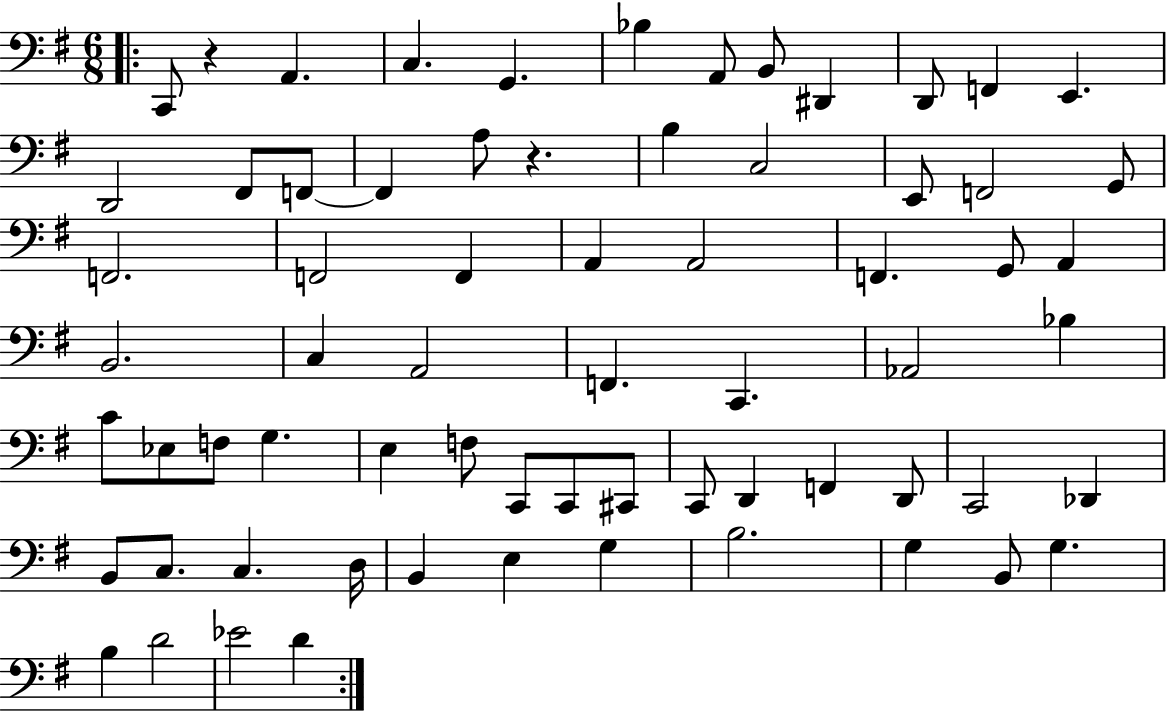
{
  \clef bass
  \numericTimeSignature
  \time 6/8
  \key g \major
  \repeat volta 2 { \bar ".|:" c,8 r4 a,4. | c4. g,4. | bes4 a,8 b,8 dis,4 | d,8 f,4 e,4. | \break d,2 fis,8 f,8~ | f,4 a8 r4. | b4 c2 | e,8 f,2 g,8 | \break f,2. | f,2 f,4 | a,4 a,2 | f,4. g,8 a,4 | \break b,2. | c4 a,2 | f,4. c,4. | aes,2 bes4 | \break c'8 ees8 f8 g4. | e4 f8 c,8 c,8 cis,8 | c,8 d,4 f,4 d,8 | c,2 des,4 | \break b,8 c8. c4. d16 | b,4 e4 g4 | b2. | g4 b,8 g4. | \break b4 d'2 | ees'2 d'4 | }
}